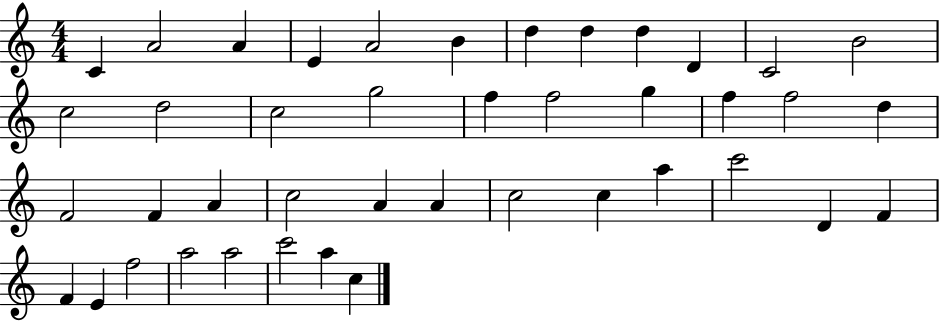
X:1
T:
M:4/4
L:1/8
K:C
C2 A4 A2 | E2 A4 B2 | d2 d2 d2 D2 | C4 B4 |
c4 d4 | c4 g4 | f2 f4 g2 | f2 f4 d2 |
F4 F2 A2 | c4 A2 A2 | c4 c2 a2 | c'4 D2 F2 |
F2 E2 f4 | a4 a4 | c'4 a2 c2 |]